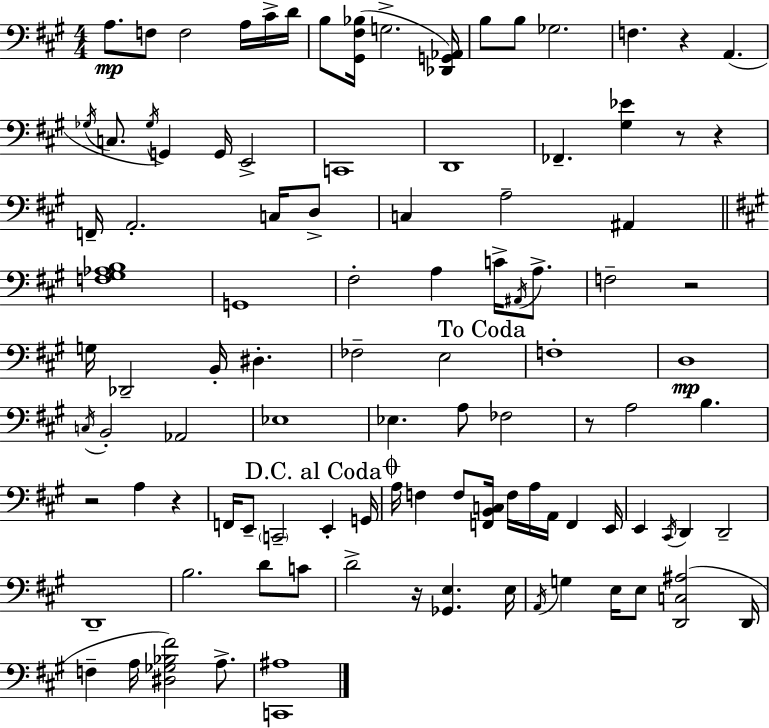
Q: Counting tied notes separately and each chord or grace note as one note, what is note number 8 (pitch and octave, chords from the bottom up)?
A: [G#2,F#3,Bb3]